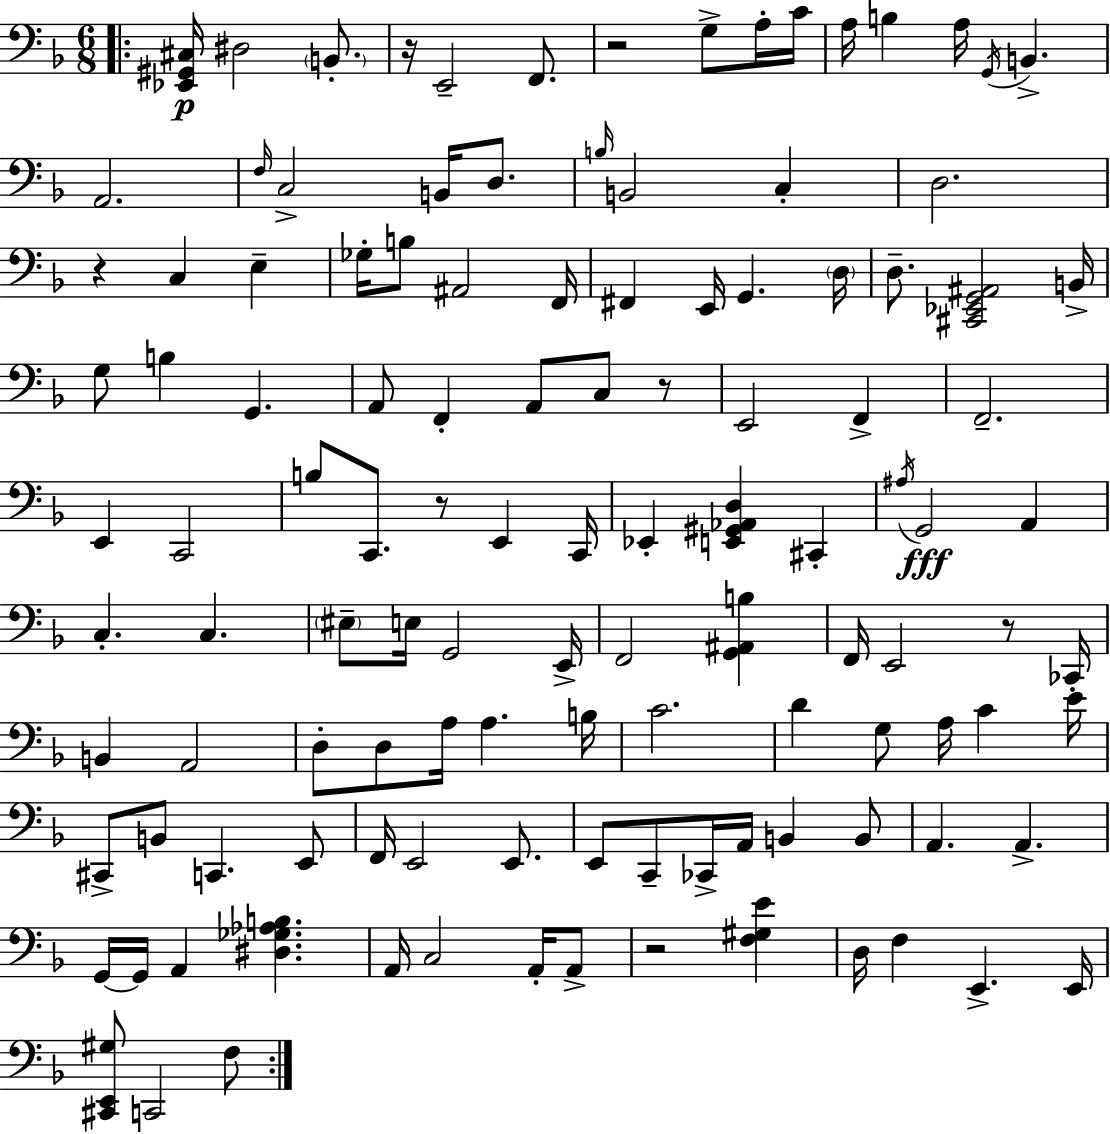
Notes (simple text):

[Eb2,G#2,C#3]/s D#3/h B2/e. R/s E2/h F2/e. R/h G3/e A3/s C4/s A3/s B3/q A3/s {G2/s} B2/q. A2/h. {F3/s} C3/h B2/s D3/e. {B3/s} B2/h C3/q D3/h. R/q C3/q E3/q Gb3/s B3/e A#2/h F2/s F#2/q E2/s G2/q. D3/s D3/e. [C#2,Eb2,G2,A#2]/h B2/s G3/e B3/q G2/q. A2/e F2/q A2/e C3/e R/e E2/h F2/q F2/h. E2/q C2/h B3/e C2/e. R/e E2/q C2/s Eb2/q [E2,G#2,Ab2,D3]/q C#2/q {A#3/s} G2/h A2/q C3/q. C3/q. E#3/e E3/s G2/h E2/s F2/h [G2,A#2,B3]/q F2/s E2/h R/e Cb2/s B2/q A2/h D3/e D3/e A3/s A3/q. B3/s C4/h. D4/q G3/e A3/s C4/q E4/s C#2/e B2/e C2/q. E2/e F2/s E2/h E2/e. E2/e C2/e Cb2/s A2/s B2/q B2/e A2/q. A2/q. G2/s G2/s A2/q [D#3,Gb3,Ab3,B3]/q. A2/s C3/h A2/s A2/e R/h [F3,G#3,E4]/q D3/s F3/q E2/q. E2/s [C#2,E2,G#3]/e C2/h F3/e